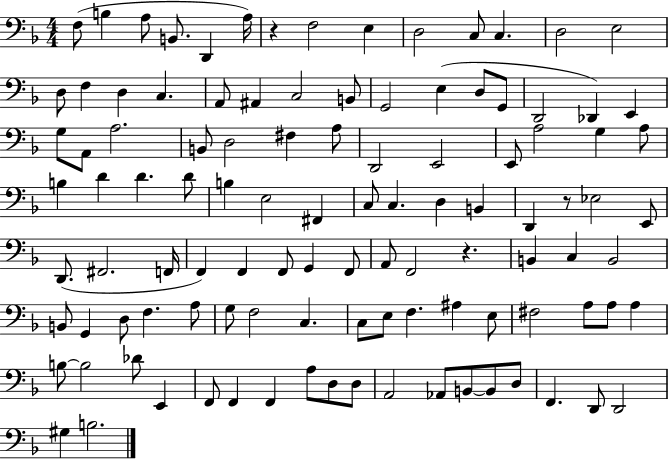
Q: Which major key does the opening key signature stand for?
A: F major